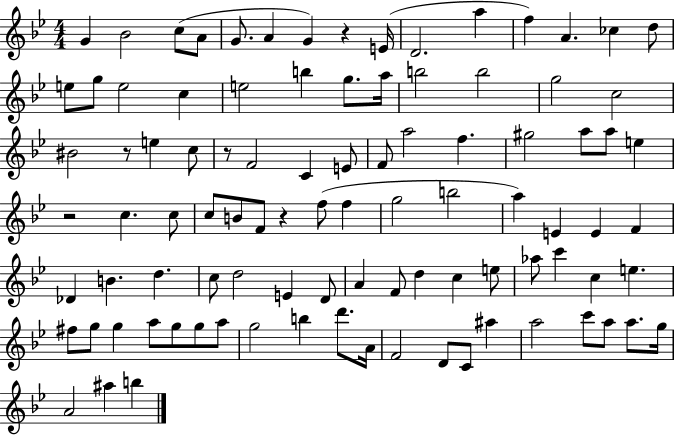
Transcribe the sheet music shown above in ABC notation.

X:1
T:
M:4/4
L:1/8
K:Bb
G2 B4 (c A | G3/2 A2 G2) z2 (=E/2 | D6 a2 | f2) A3 _c2 d |
=e g =e4 c2 | =e4 =b2 g3/2 a/2 | =b4 =b4 | g4 c4 |
^B4 z =e2 c | z F4 C2 =E | F a4 f3 | ^g4 a a =e2 |
z4 c3 c | c =B F z2 (f f2 | g4 =b4 | a2) =E2 =E2 F2 |
_D2 =B3 =d3 | c d4 =E2 D | A2 F d2 c2 =e | _a c'2 c2 =e3 |
^f g g2 a g g a | g4 =b2 d'3/2 A/2 | F4 D C ^a2 | a4 c' a a3/2 g/2 |
A4 ^a2 =b2 |]